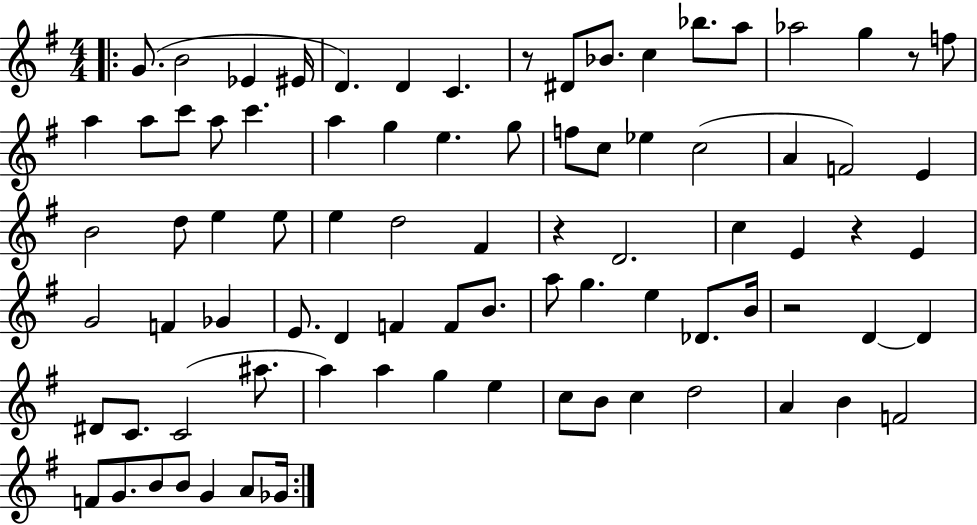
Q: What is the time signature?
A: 4/4